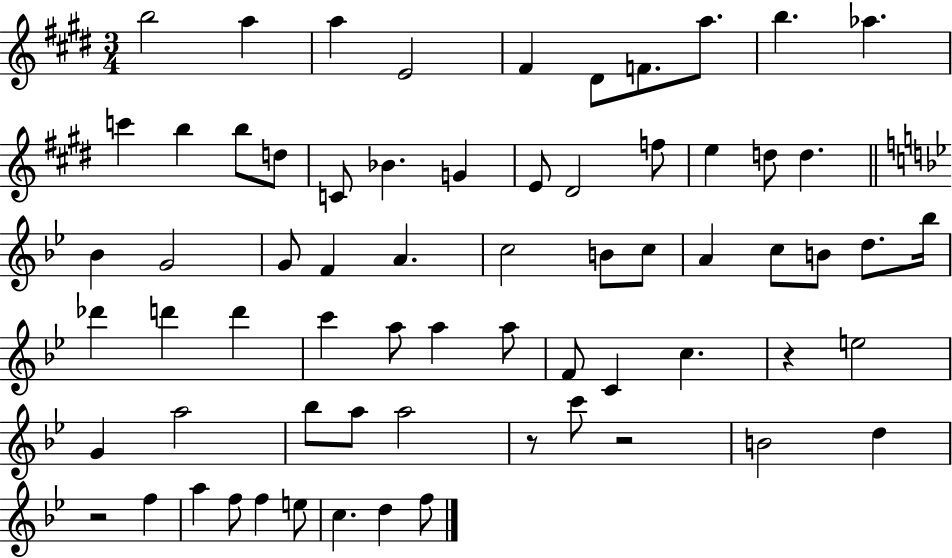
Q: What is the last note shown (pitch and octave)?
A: F5